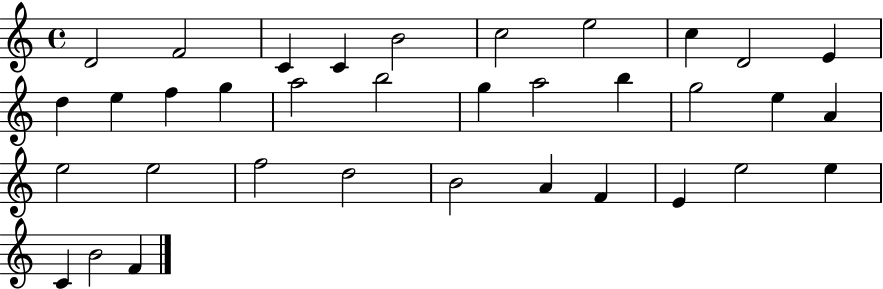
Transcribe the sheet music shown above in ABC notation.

X:1
T:
M:C
L:1/8
K:C
D4 F4 | C2 C2 B4 | c4 e4 | c2 D4 E2 |
d2 e2 f2 g2 | a4 b4 | g2 a4 b2 | g4 e2 A2 |
e4 e4 | f4 d4 | B4 A2 F2 | E2 e4 e2 |
C2 B4 F2 |]